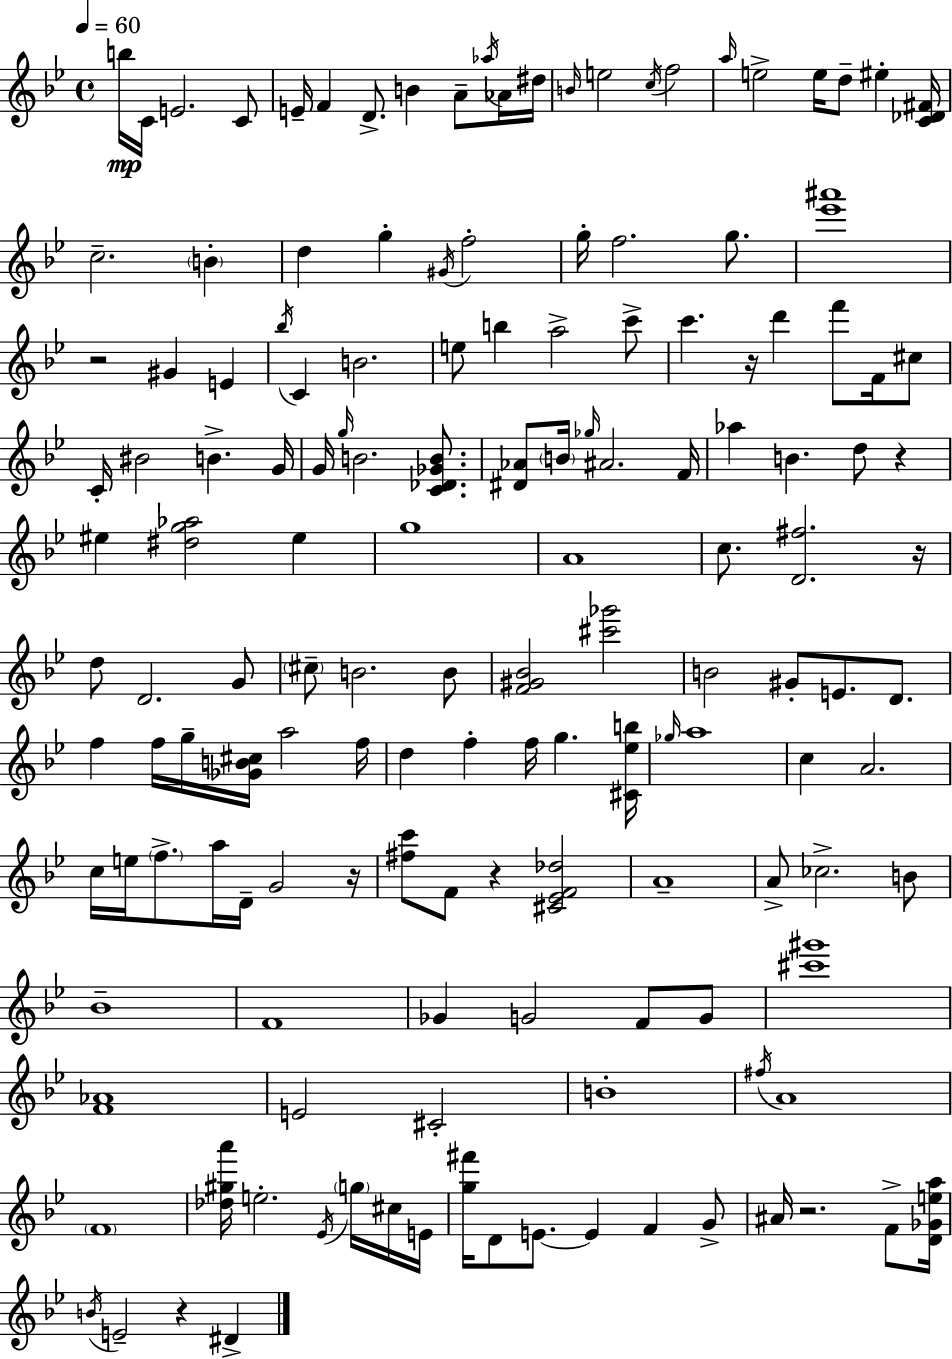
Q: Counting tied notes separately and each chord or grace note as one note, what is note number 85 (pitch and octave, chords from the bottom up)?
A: [Gb4,B4,C#5]